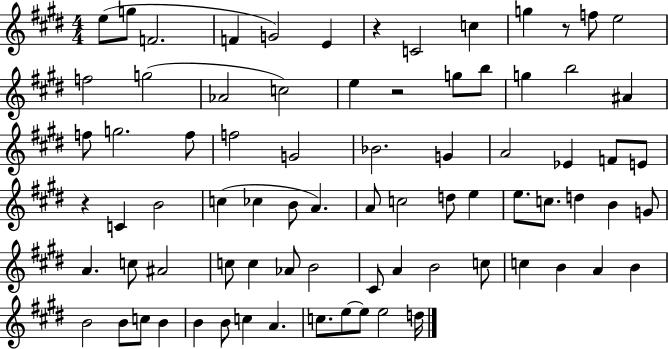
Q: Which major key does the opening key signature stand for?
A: E major